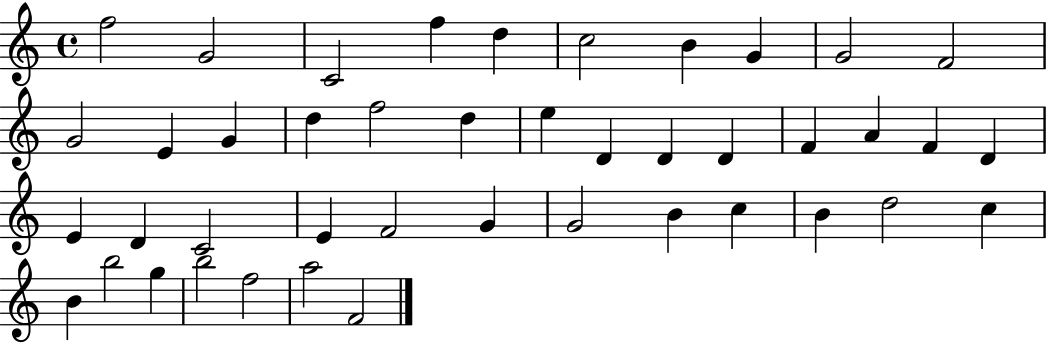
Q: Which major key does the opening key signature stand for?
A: C major